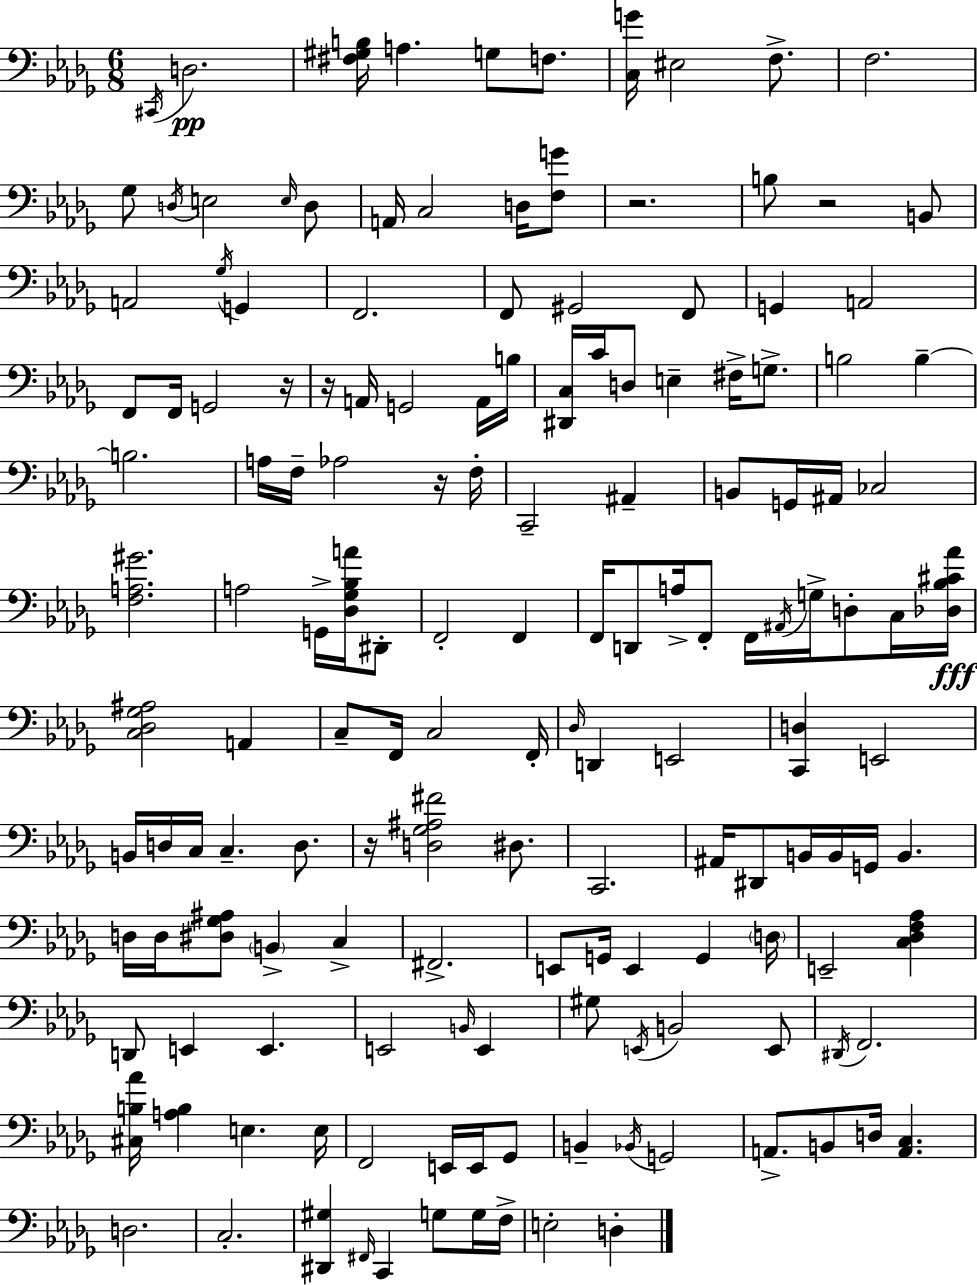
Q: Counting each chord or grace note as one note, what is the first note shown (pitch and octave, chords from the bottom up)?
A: C#2